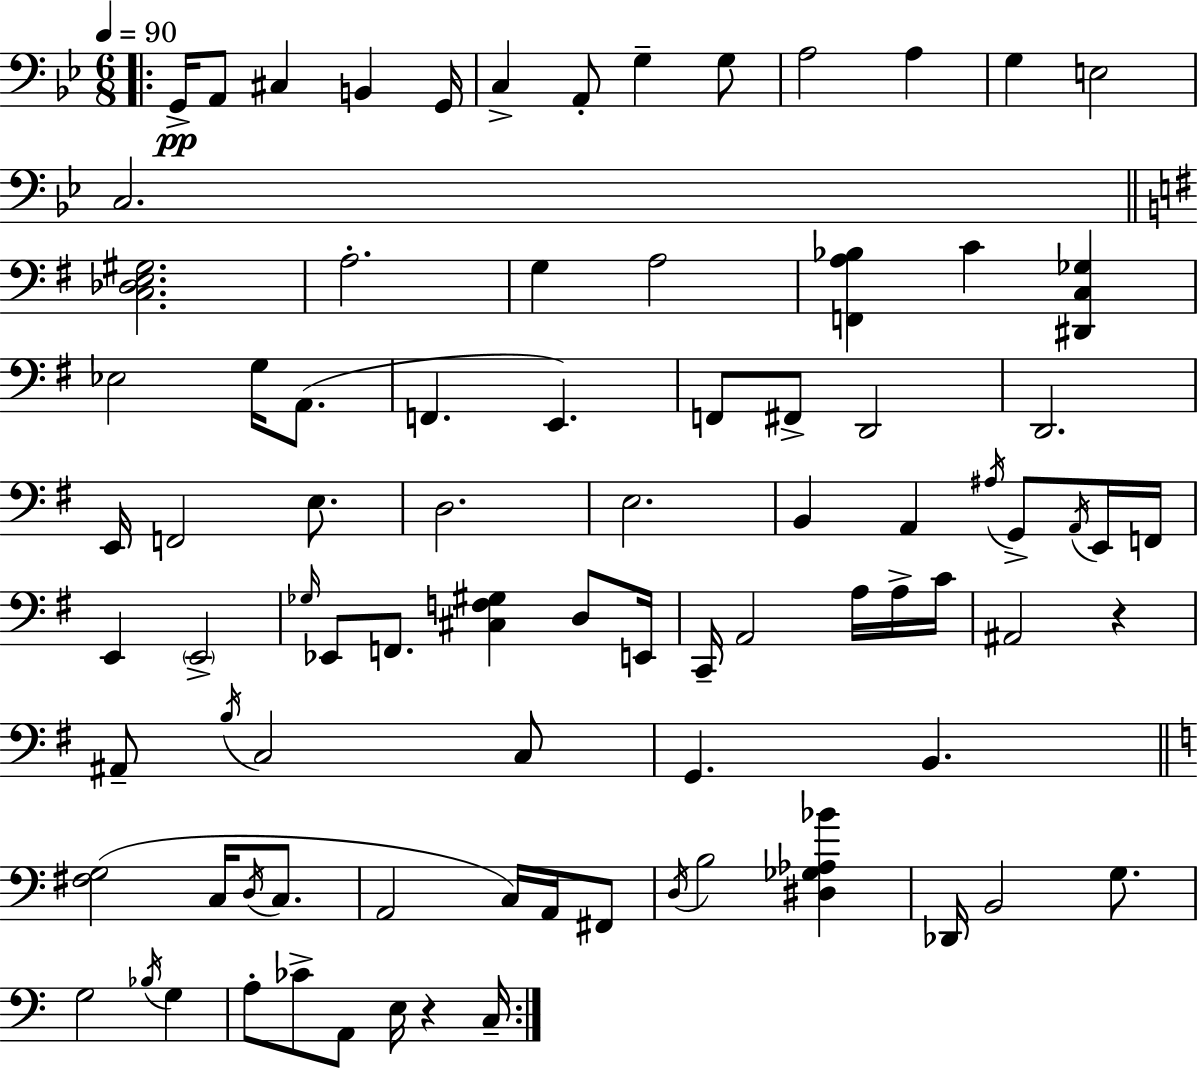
{
  \clef bass
  \numericTimeSignature
  \time 6/8
  \key g \minor
  \tempo 4 = 90
  \repeat volta 2 { \bar ".|:" g,16->\pp a,8 cis4 b,4 g,16 | c4-> a,8-. g4-- g8 | a2 a4 | g4 e2 | \break c2. | \bar "||" \break \key e \minor <c des e gis>2. | a2.-. | g4 a2 | <f, a bes>4 c'4 <dis, c ges>4 | \break ees2 g16 a,8.( | f,4. e,4.) | f,8 fis,8-> d,2 | d,2. | \break e,16 f,2 e8. | d2. | e2. | b,4 a,4 \acciaccatura { ais16 } g,8-> \acciaccatura { a,16 } e,16 f,16 | \break e,4 \parenthesize e,2-> | \grace { ges16 } ees,8 f,8. <cis f gis>4 d8 e,16 | c,16-- a,2 a16 a16-> c'16 | ais,2 r4 | \break ais,8-- \acciaccatura { b16 } c2 c8 | g,4. b,4. | \bar "||" \break \key c \major <fis g>2( c16 \acciaccatura { d16 } c8. | a,2 c16) a,16 fis,8 | \acciaccatura { d16 } b2 <dis ges aes bes'>4 | des,16 b,2 g8. | \break g2 \acciaccatura { bes16 } g4 | a8-. ces'8-> a,8 e16 r4 c16-- | }
}